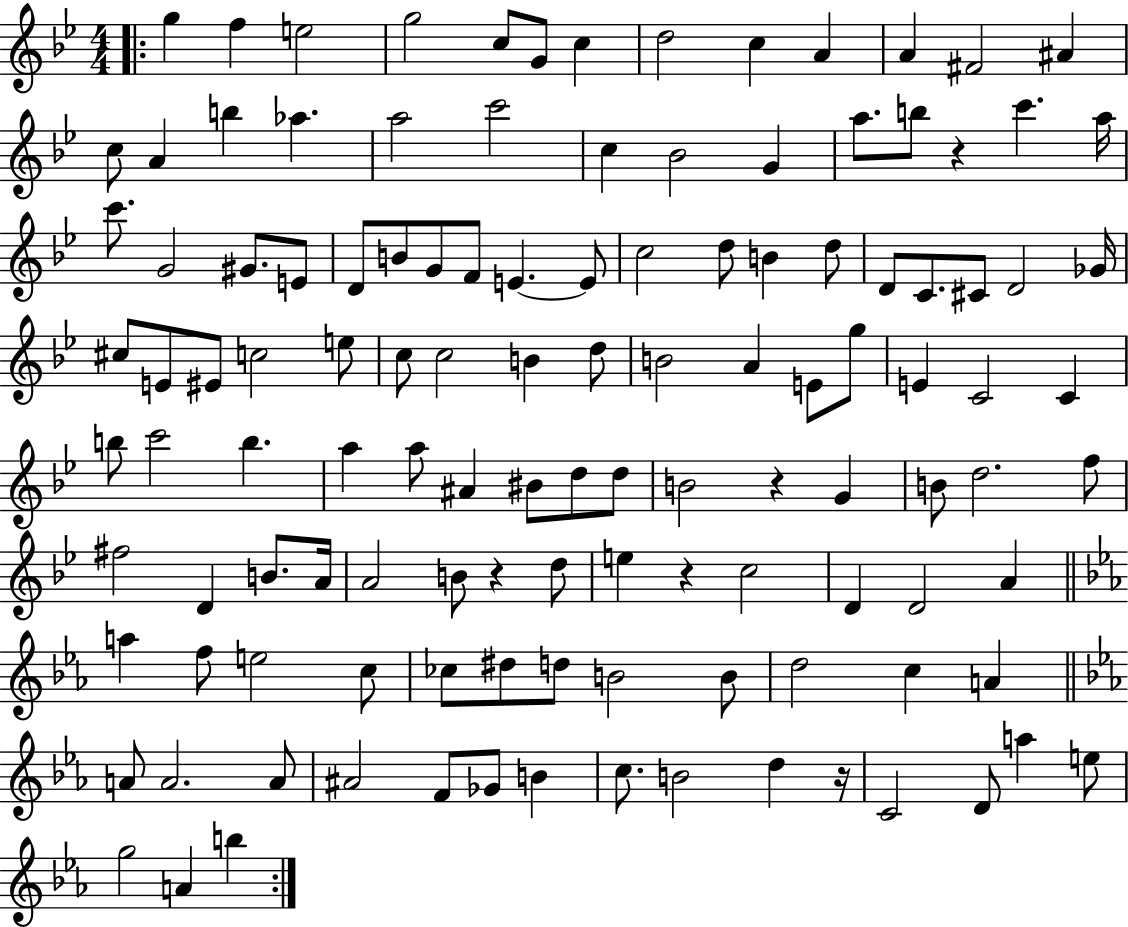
{
  \clef treble
  \numericTimeSignature
  \time 4/4
  \key bes \major
  \repeat volta 2 { \bar ".|:" g''4 f''4 e''2 | g''2 c''8 g'8 c''4 | d''2 c''4 a'4 | a'4 fis'2 ais'4 | \break c''8 a'4 b''4 aes''4. | a''2 c'''2 | c''4 bes'2 g'4 | a''8. b''8 r4 c'''4. a''16 | \break c'''8. g'2 gis'8. e'8 | d'8 b'8 g'8 f'8 e'4.~ e'8 | c''2 d''8 b'4 d''8 | d'8 c'8. cis'8 d'2 ges'16 | \break cis''8 e'8 eis'8 c''2 e''8 | c''8 c''2 b'4 d''8 | b'2 a'4 e'8 g''8 | e'4 c'2 c'4 | \break b''8 c'''2 b''4. | a''4 a''8 ais'4 bis'8 d''8 d''8 | b'2 r4 g'4 | b'8 d''2. f''8 | \break fis''2 d'4 b'8. a'16 | a'2 b'8 r4 d''8 | e''4 r4 c''2 | d'4 d'2 a'4 | \break \bar "||" \break \key c \minor a''4 f''8 e''2 c''8 | ces''8 dis''8 d''8 b'2 b'8 | d''2 c''4 a'4 | \bar "||" \break \key ees \major a'8 a'2. a'8 | ais'2 f'8 ges'8 b'4 | c''8. b'2 d''4 r16 | c'2 d'8 a''4 e''8 | \break g''2 a'4 b''4 | }
}